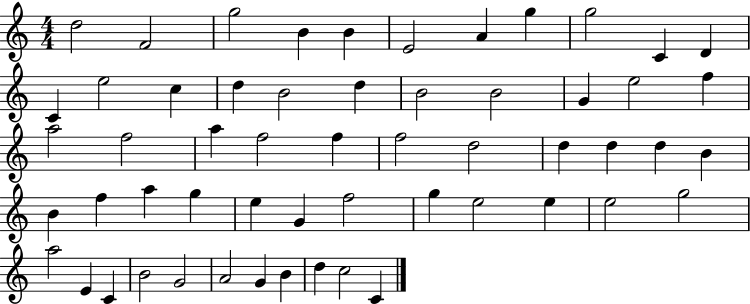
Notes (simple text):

D5/h F4/h G5/h B4/q B4/q E4/h A4/q G5/q G5/h C4/q D4/q C4/q E5/h C5/q D5/q B4/h D5/q B4/h B4/h G4/q E5/h F5/q A5/h F5/h A5/q F5/h F5/q F5/h D5/h D5/q D5/q D5/q B4/q B4/q F5/q A5/q G5/q E5/q G4/q F5/h G5/q E5/h E5/q E5/h G5/h A5/h E4/q C4/q B4/h G4/h A4/h G4/q B4/q D5/q C5/h C4/q